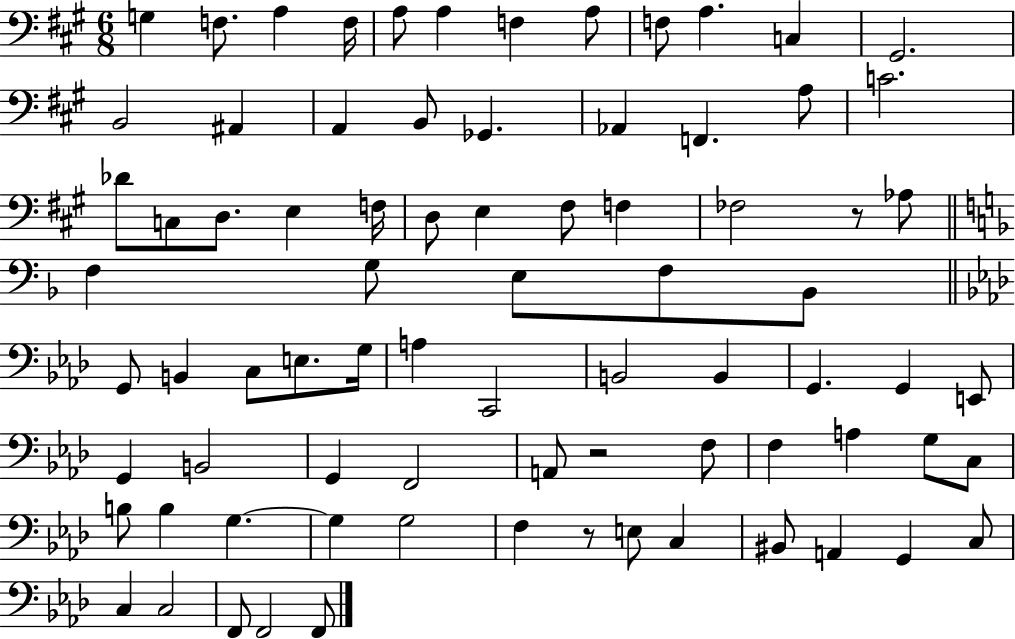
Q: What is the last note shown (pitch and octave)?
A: F2